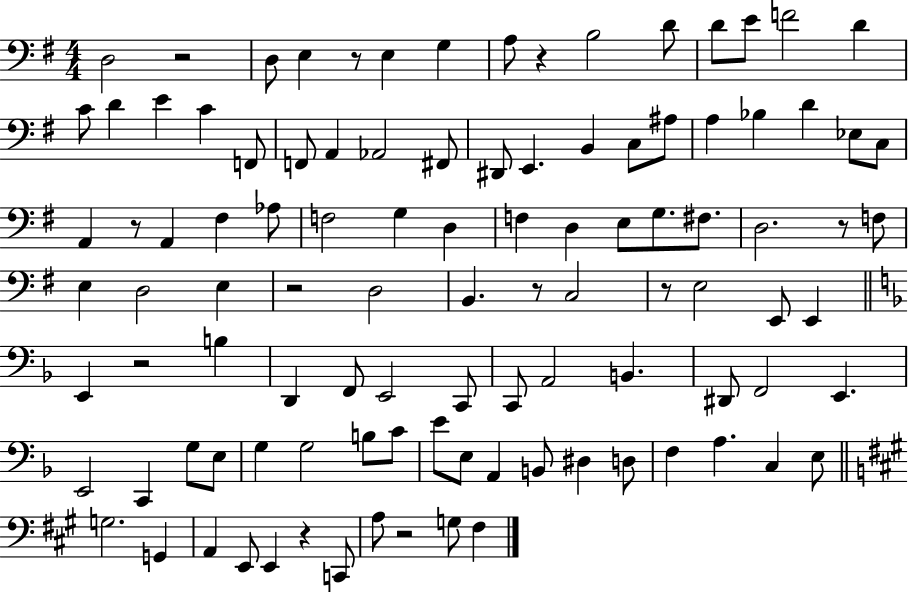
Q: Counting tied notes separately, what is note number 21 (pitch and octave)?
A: F#2